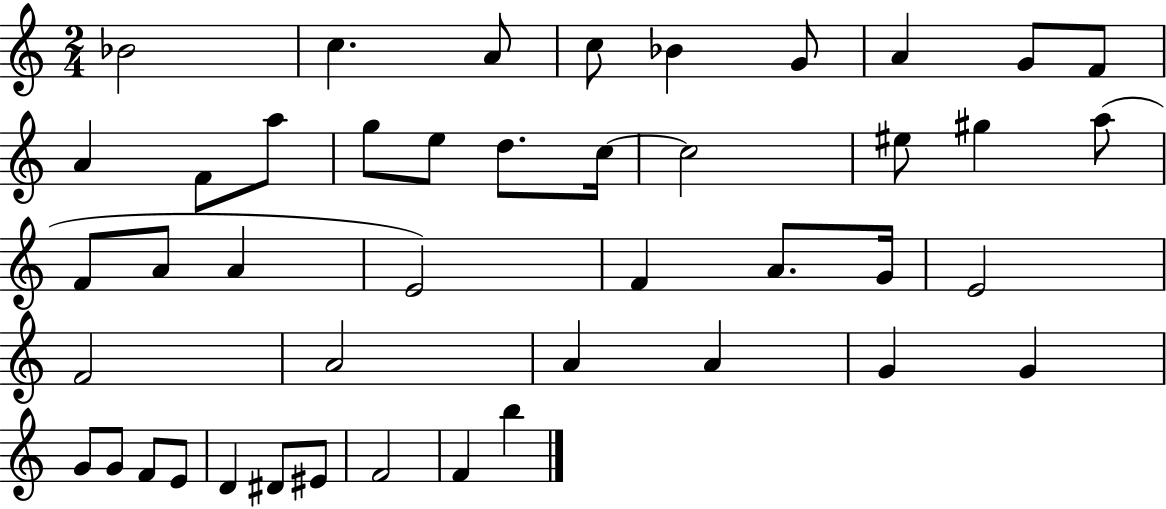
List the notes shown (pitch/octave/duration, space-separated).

Bb4/h C5/q. A4/e C5/e Bb4/q G4/e A4/q G4/e F4/e A4/q F4/e A5/e G5/e E5/e D5/e. C5/s C5/h E#5/e G#5/q A5/e F4/e A4/e A4/q E4/h F4/q A4/e. G4/s E4/h F4/h A4/h A4/q A4/q G4/q G4/q G4/e G4/e F4/e E4/e D4/q D#4/e E#4/e F4/h F4/q B5/q